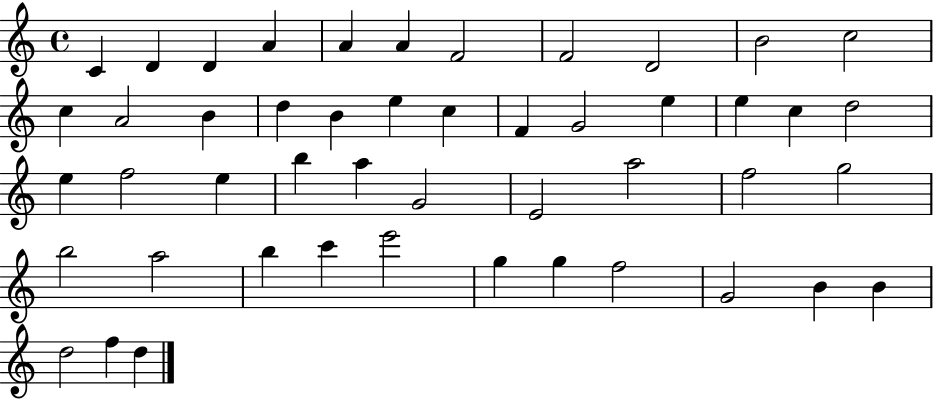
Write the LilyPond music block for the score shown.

{
  \clef treble
  \time 4/4
  \defaultTimeSignature
  \key c \major
  c'4 d'4 d'4 a'4 | a'4 a'4 f'2 | f'2 d'2 | b'2 c''2 | \break c''4 a'2 b'4 | d''4 b'4 e''4 c''4 | f'4 g'2 e''4 | e''4 c''4 d''2 | \break e''4 f''2 e''4 | b''4 a''4 g'2 | e'2 a''2 | f''2 g''2 | \break b''2 a''2 | b''4 c'''4 e'''2 | g''4 g''4 f''2 | g'2 b'4 b'4 | \break d''2 f''4 d''4 | \bar "|."
}